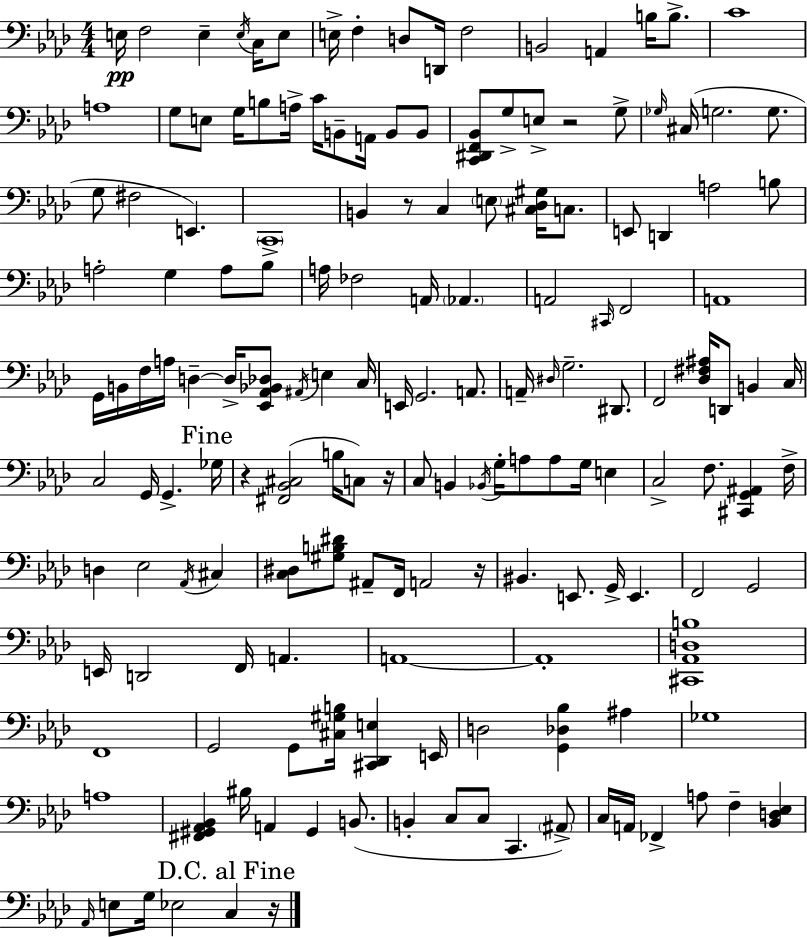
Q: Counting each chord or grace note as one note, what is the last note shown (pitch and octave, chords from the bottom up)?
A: C3